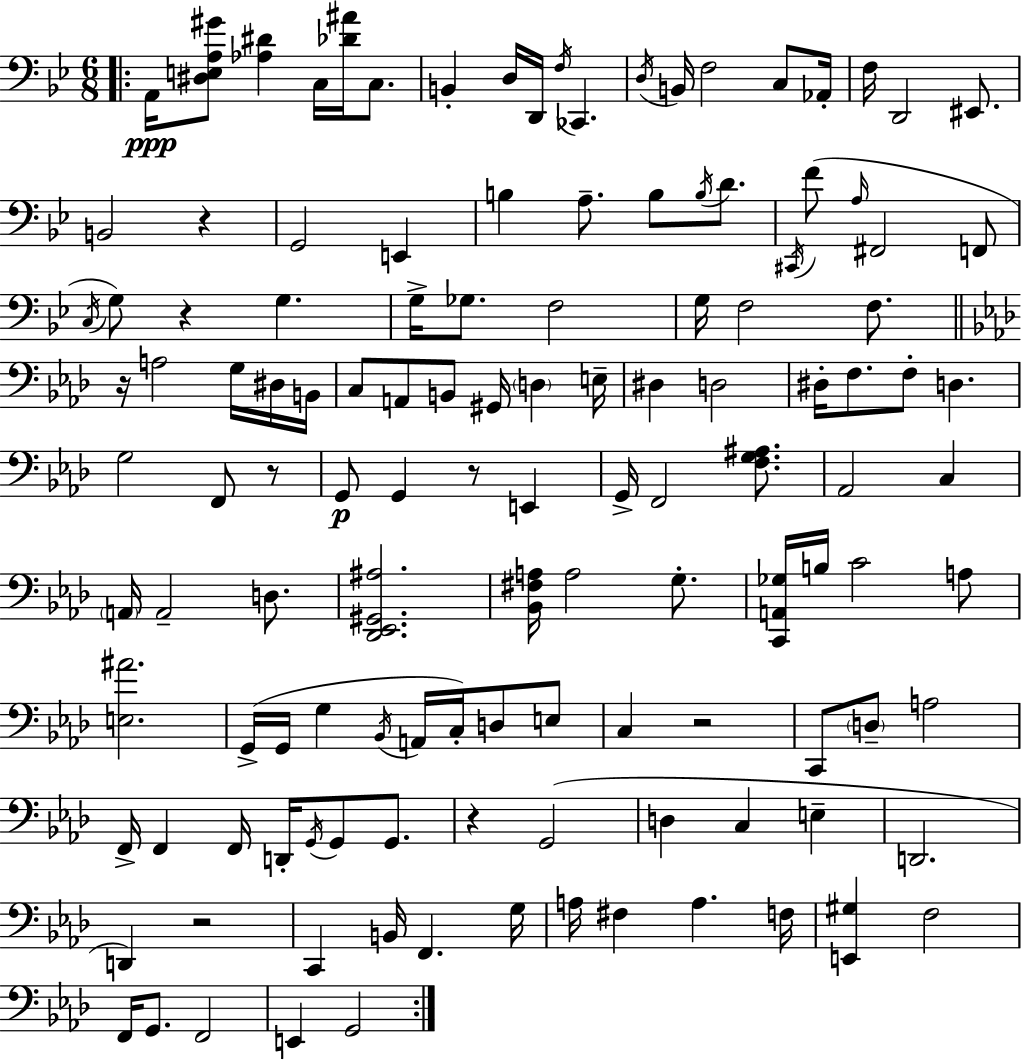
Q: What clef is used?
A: bass